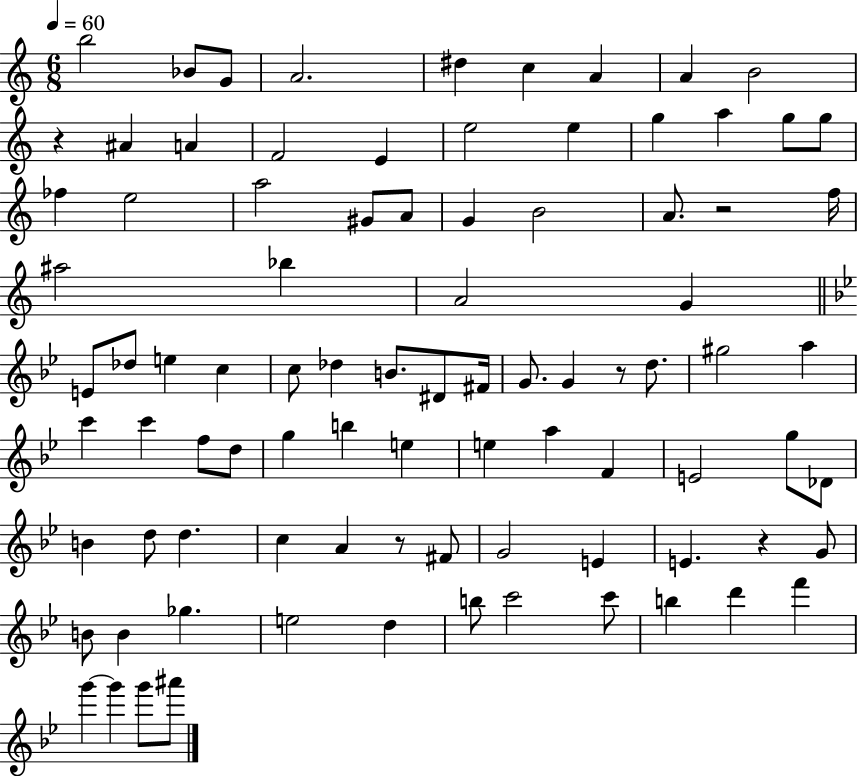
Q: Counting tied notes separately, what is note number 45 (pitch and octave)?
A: G#5